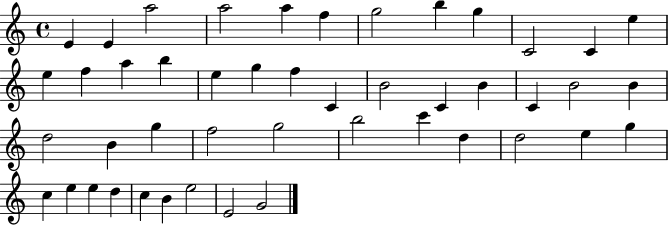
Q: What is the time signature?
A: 4/4